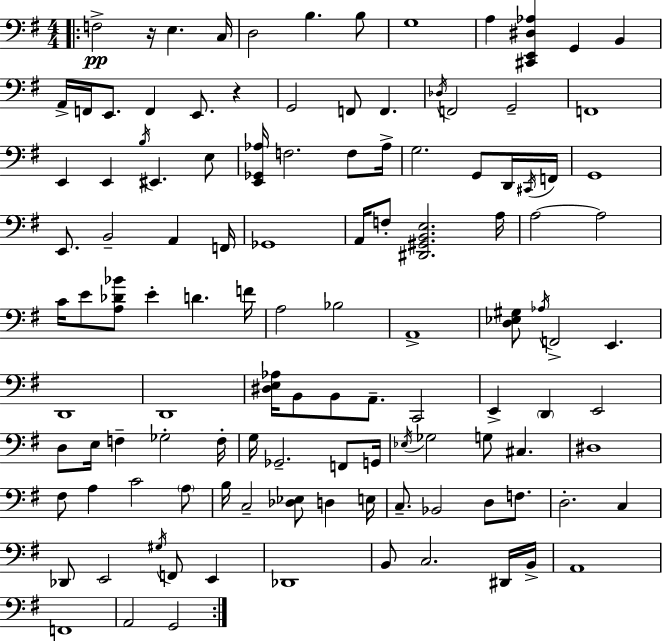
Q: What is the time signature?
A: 4/4